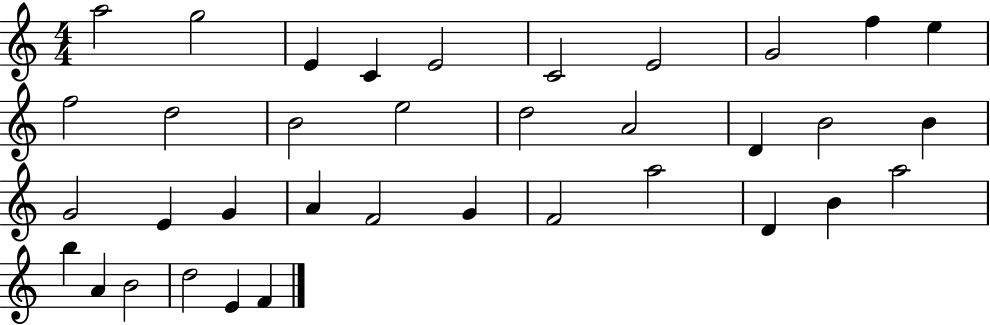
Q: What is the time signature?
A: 4/4